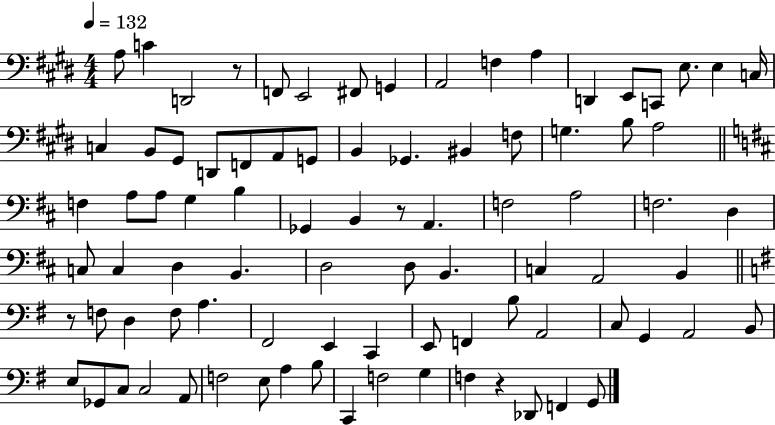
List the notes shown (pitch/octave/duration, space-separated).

A3/e C4/q D2/h R/e F2/e E2/h F#2/e G2/q A2/h F3/q A3/q D2/q E2/e C2/e E3/e. E3/q C3/s C3/q B2/e G#2/e D2/e F2/e A2/e G2/e B2/q Gb2/q. B#2/q F3/e G3/q. B3/e A3/h F3/q A3/e A3/e G3/q B3/q Gb2/q B2/q R/e A2/q. F3/h A3/h F3/h. D3/q C3/e C3/q D3/q B2/q. D3/h D3/e B2/q. C3/q A2/h B2/q R/e F3/e D3/q F3/e A3/q. F#2/h E2/q C2/q E2/e F2/q B3/e A2/h C3/e G2/q A2/h B2/e E3/e Gb2/e C3/e C3/h A2/e F3/h E3/e A3/q B3/e C2/q F3/h G3/q F3/q R/q Db2/e F2/q G2/e